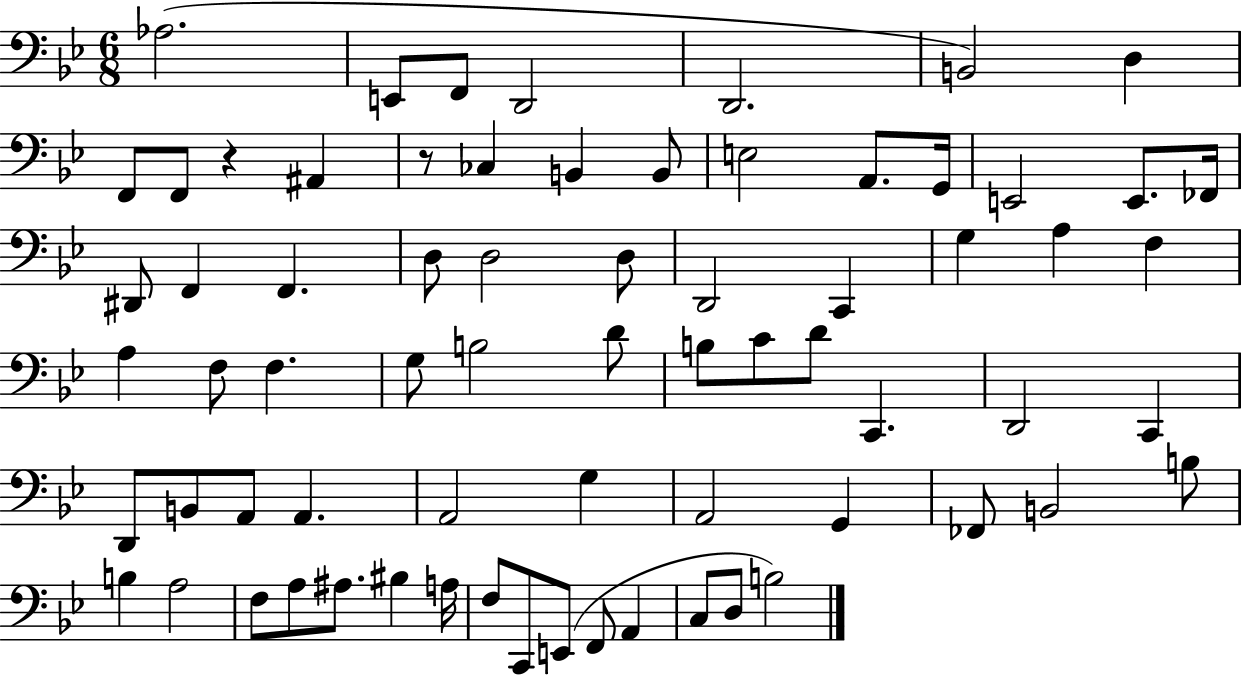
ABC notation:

X:1
T:
M:6/8
L:1/8
K:Bb clef=bass
(_A,6 | =E,, F,, D,,4 | D,,6 | =B,,4) D,2 |
F,, F,, z2 ^A,,2 | z _C,2 =B,,2 =B,, | =E,4 A,,3/2 G,,/2 | =E,,4 =E,,3/2 _F,,/2 |
^D,, F,,2 F,,3 | D, D,4 D, | D,,4 C,,2 | G,2 A,2 F,2 |
A,2 F, F,3 | G, =B,4 D | =B, C D C,,3 | D,,4 C,,2 |
D,, =B,, A,, A,,3 | A,,4 G,2 | A,,4 G,,2 | _F,, =B,,4 =B, |
=B,2 A,4 | F, A, ^A,3/2 ^B,2 =A,/2 | F, C,, (=E,, F,, A,,2 | C, D, =B,4) |]